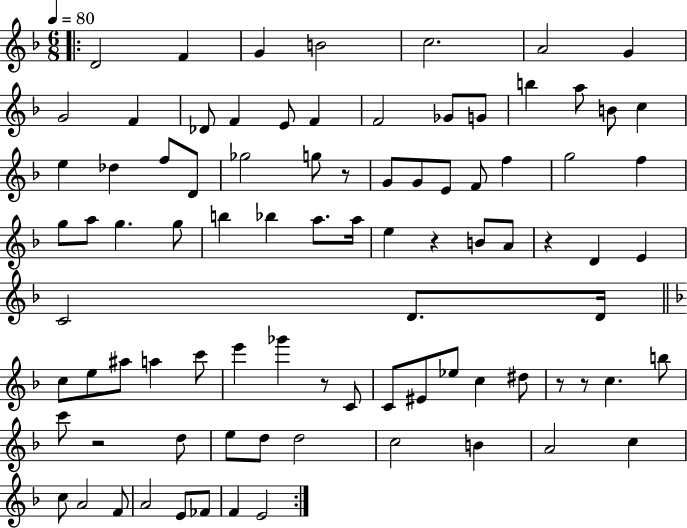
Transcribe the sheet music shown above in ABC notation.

X:1
T:
M:6/8
L:1/8
Q:1/4=80
K:F
|: D4 F2 | G2 =B4 | c6 | A4 G2 |
G4 F2 | _D F2 E F2 | F4 _G =G | =b2 a =B c2 |
e2 _d2 f =D | _g4 =g z | G G E F f2 | g4 f2 |
g a g3 g | =b2 _b2 a3/2 a/2 | e2 z2 =B A | z2 D2 E2 |
C4 D3/2 D/2 ||
K:Dm
c e ^a =a2 c' | e'2 _g'2 z C | C ^E _e c2 ^d | z z c3 =b |
c' z4 d | e d d4 | c4 =B2 | A4 c2 |
c A4 F | A4 E _F | F2 E4 :|